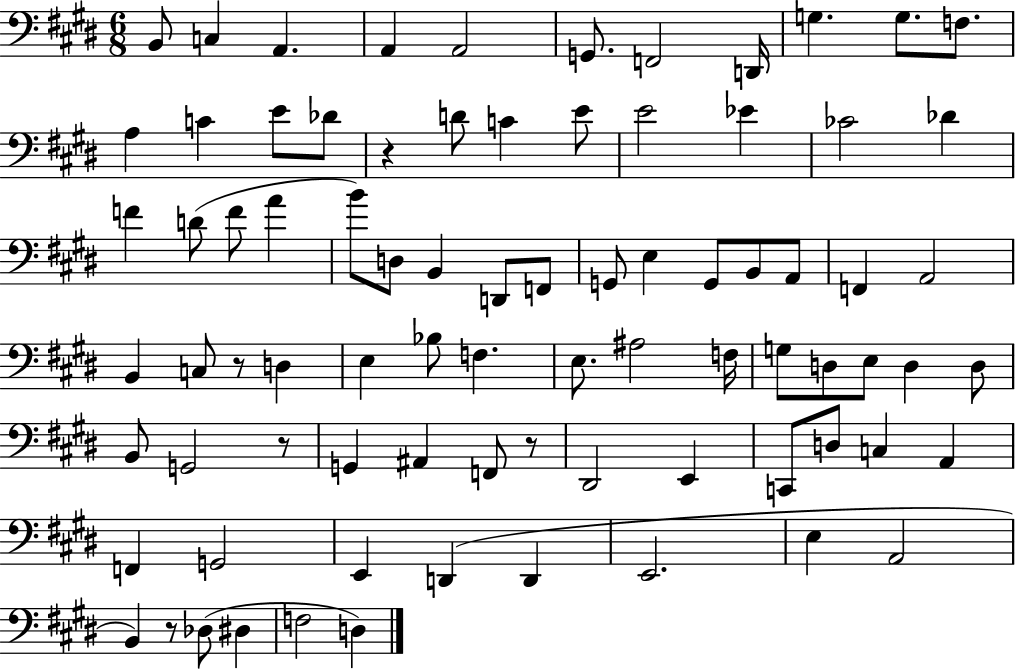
{
  \clef bass
  \numericTimeSignature
  \time 6/8
  \key e \major
  b,8 c4 a,4. | a,4 a,2 | g,8. f,2 d,16 | g4. g8. f8. | \break a4 c'4 e'8 des'8 | r4 d'8 c'4 e'8 | e'2 ees'4 | ces'2 des'4 | \break f'4 d'8( f'8 a'4 | b'8) d8 b,4 d,8 f,8 | g,8 e4 g,8 b,8 a,8 | f,4 a,2 | \break b,4 c8 r8 d4 | e4 bes8 f4. | e8. ais2 f16 | g8 d8 e8 d4 d8 | \break b,8 g,2 r8 | g,4 ais,4 f,8 r8 | dis,2 e,4 | c,8 d8 c4 a,4 | \break f,4 g,2 | e,4 d,4( d,4 | e,2. | e4 a,2 | \break b,4) r8 des8( dis4 | f2 d4) | \bar "|."
}